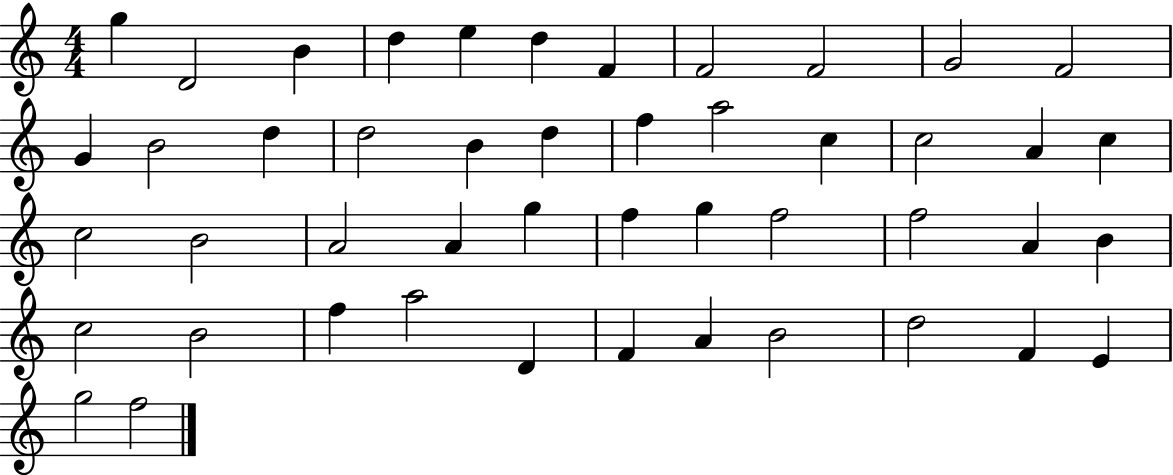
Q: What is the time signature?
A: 4/4